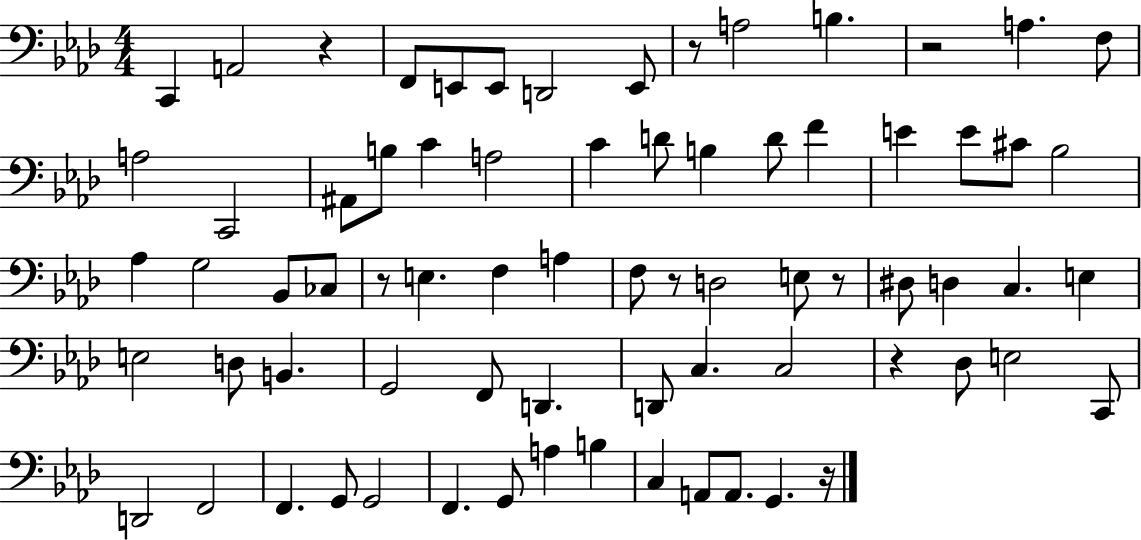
C2/q A2/h R/q F2/e E2/e E2/e D2/h E2/e R/e A3/h B3/q. R/h A3/q. F3/e A3/h C2/h A#2/e B3/e C4/q A3/h C4/q D4/e B3/q D4/e F4/q E4/q E4/e C#4/e Bb3/h Ab3/q G3/h Bb2/e Cb3/e R/e E3/q. F3/q A3/q F3/e R/e D3/h E3/e R/e D#3/e D3/q C3/q. E3/q E3/h D3/e B2/q. G2/h F2/e D2/q. D2/e C3/q. C3/h R/q Db3/e E3/h C2/e D2/h F2/h F2/q. G2/e G2/h F2/q. G2/e A3/q B3/q C3/q A2/e A2/e. G2/q. R/s